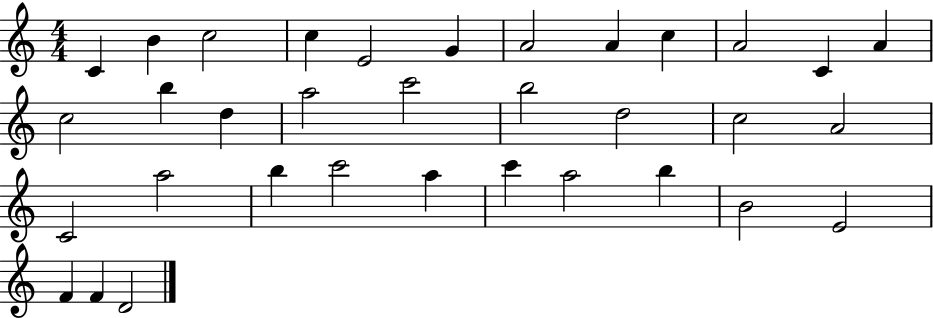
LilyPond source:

{
  \clef treble
  \numericTimeSignature
  \time 4/4
  \key c \major
  c'4 b'4 c''2 | c''4 e'2 g'4 | a'2 a'4 c''4 | a'2 c'4 a'4 | \break c''2 b''4 d''4 | a''2 c'''2 | b''2 d''2 | c''2 a'2 | \break c'2 a''2 | b''4 c'''2 a''4 | c'''4 a''2 b''4 | b'2 e'2 | \break f'4 f'4 d'2 | \bar "|."
}